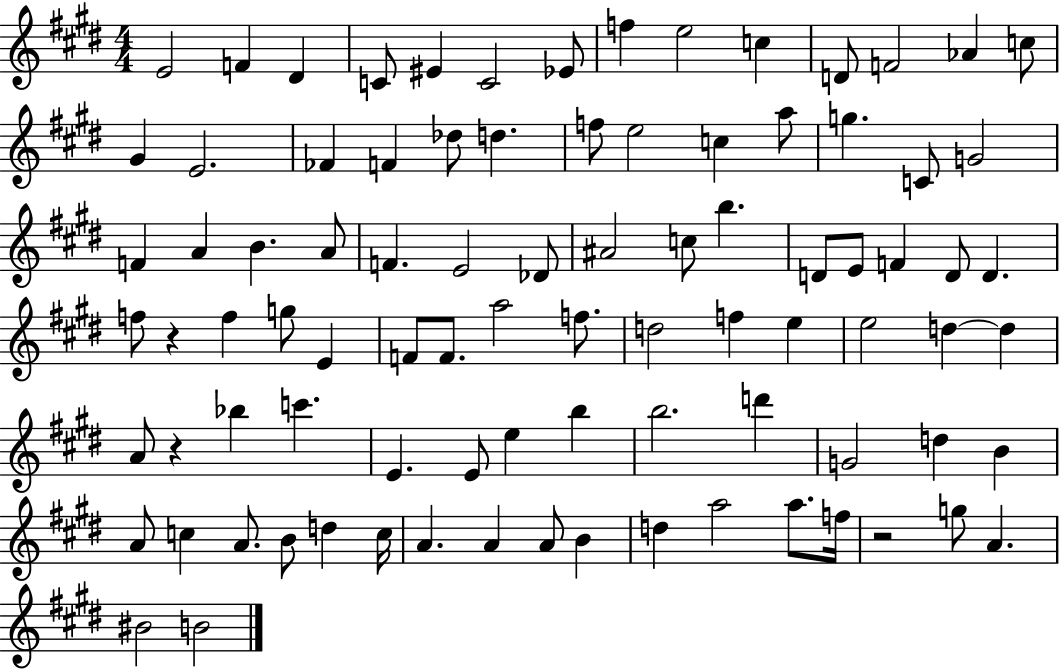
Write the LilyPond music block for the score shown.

{
  \clef treble
  \numericTimeSignature
  \time 4/4
  \key e \major
  e'2 f'4 dis'4 | c'8 eis'4 c'2 ees'8 | f''4 e''2 c''4 | d'8 f'2 aes'4 c''8 | \break gis'4 e'2. | fes'4 f'4 des''8 d''4. | f''8 e''2 c''4 a''8 | g''4. c'8 g'2 | \break f'4 a'4 b'4. a'8 | f'4. e'2 des'8 | ais'2 c''8 b''4. | d'8 e'8 f'4 d'8 d'4. | \break f''8 r4 f''4 g''8 e'4 | f'8 f'8. a''2 f''8. | d''2 f''4 e''4 | e''2 d''4~ d''4 | \break a'8 r4 bes''4 c'''4. | e'4. e'8 e''4 b''4 | b''2. d'''4 | g'2 d''4 b'4 | \break a'8 c''4 a'8. b'8 d''4 c''16 | a'4. a'4 a'8 b'4 | d''4 a''2 a''8. f''16 | r2 g''8 a'4. | \break bis'2 b'2 | \bar "|."
}